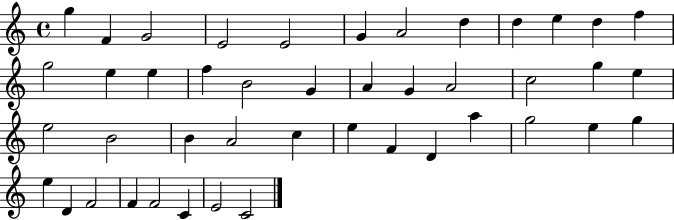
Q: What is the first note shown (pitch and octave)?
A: G5